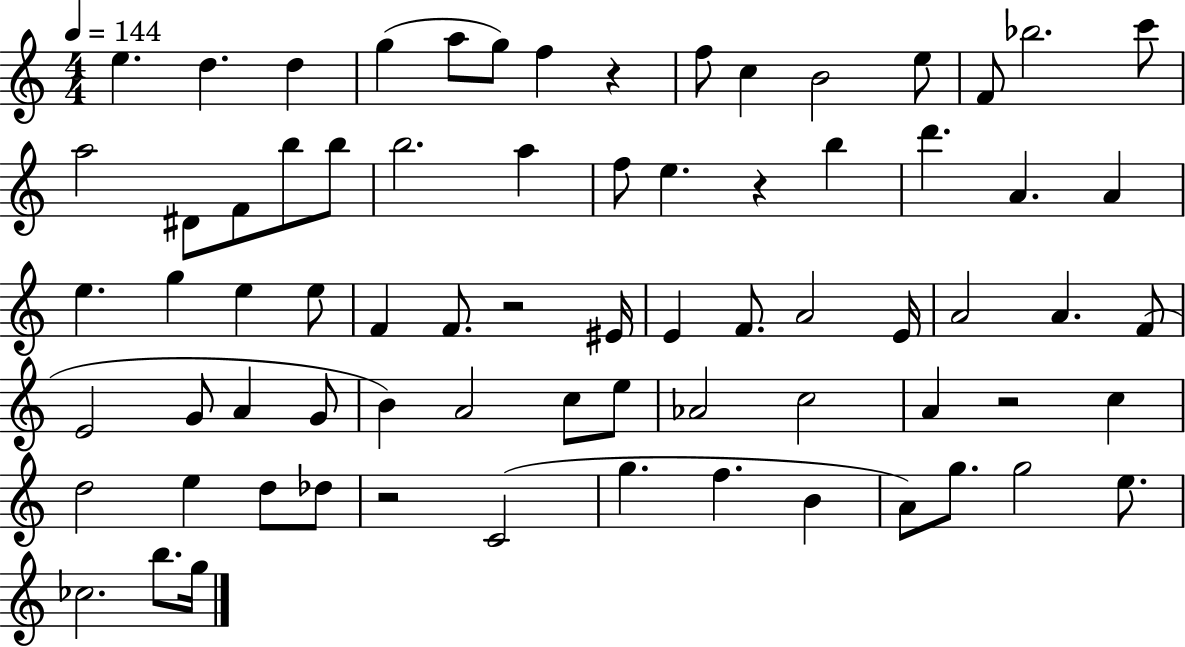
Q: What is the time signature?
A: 4/4